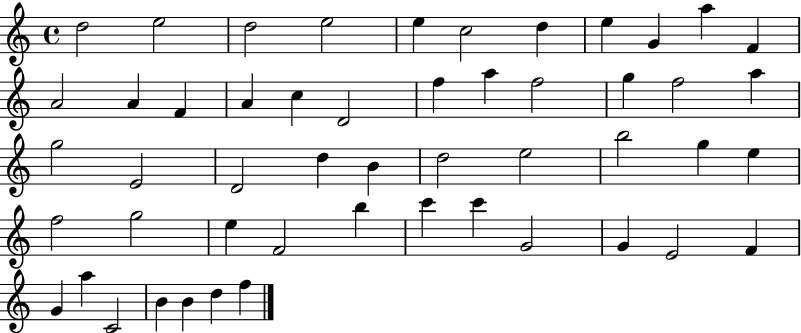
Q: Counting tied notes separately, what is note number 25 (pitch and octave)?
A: E4